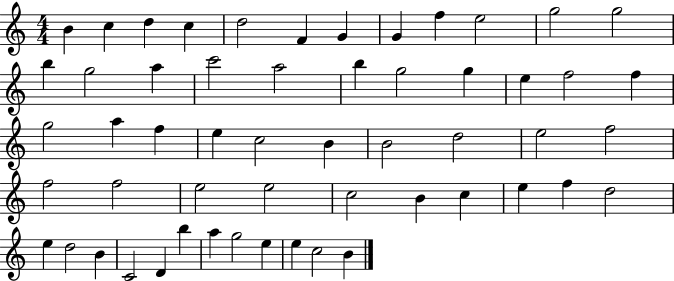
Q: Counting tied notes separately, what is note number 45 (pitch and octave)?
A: D5